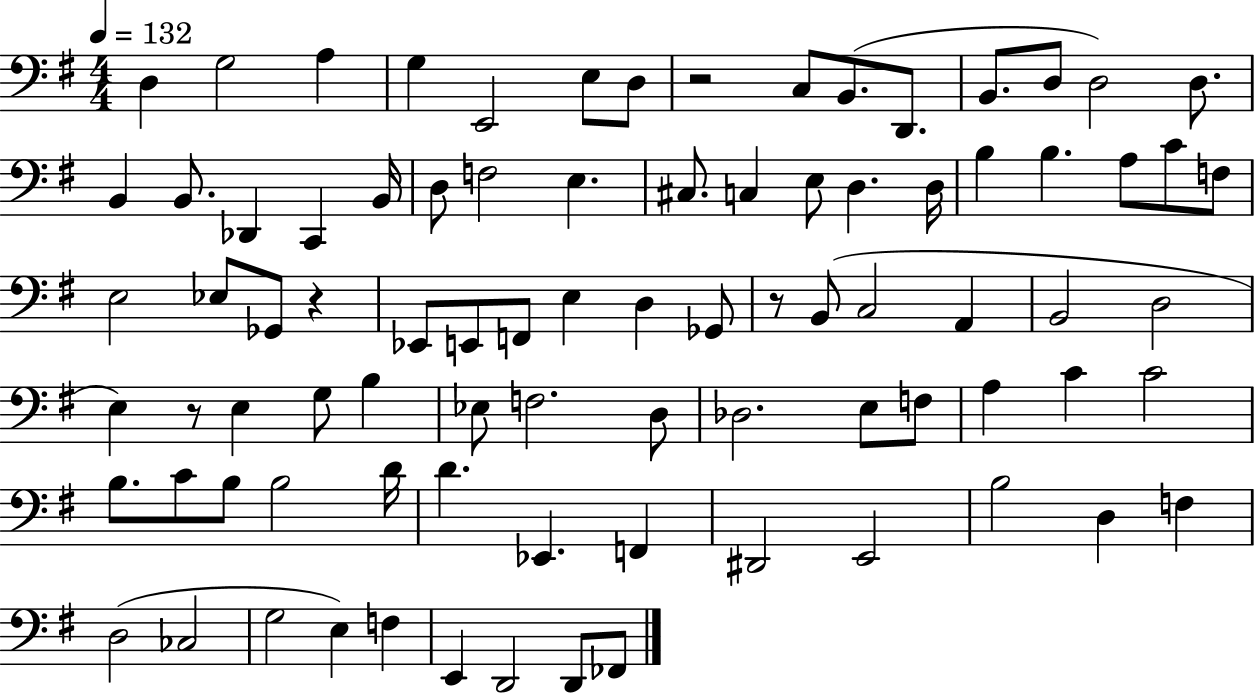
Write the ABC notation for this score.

X:1
T:
M:4/4
L:1/8
Q:1/4=132
K:G clef=bass
D,2 G,4 A,2 | G,2 E,,4 E, D, | z4 C, (B,,3/2 D,,3/2 | B,,3/2 D, D,4) D,3/2 |
B,,2 B,,3/2 _D,,2 C,,2 B,,/2 | D, =F,4 E,3 | ^C,3/2 =C,2 E, D,3 D,/2 | B,2 B,3 A, C =F, |
E,4 _E, _G,, z2 | _E,, =E,, =F,, =E,2 D,2 _G,, | z (B,, C,4 A,,2 | B,,4 D,4 |
E,2) z E,2 G, B,2 | _E, =F,6 D, | _D,6 E, =F, | A,2 C2 C4 |
B,3/2 C B, B,4 D/2 | D3 _E,,3 =F,,2 | ^D,,4 E,,4 | B,4 D,2 =F,2 |
(D,4 _C,4 | G,4 E,2) =F,2 | E,,2 D,,4 D,, _F,, |]